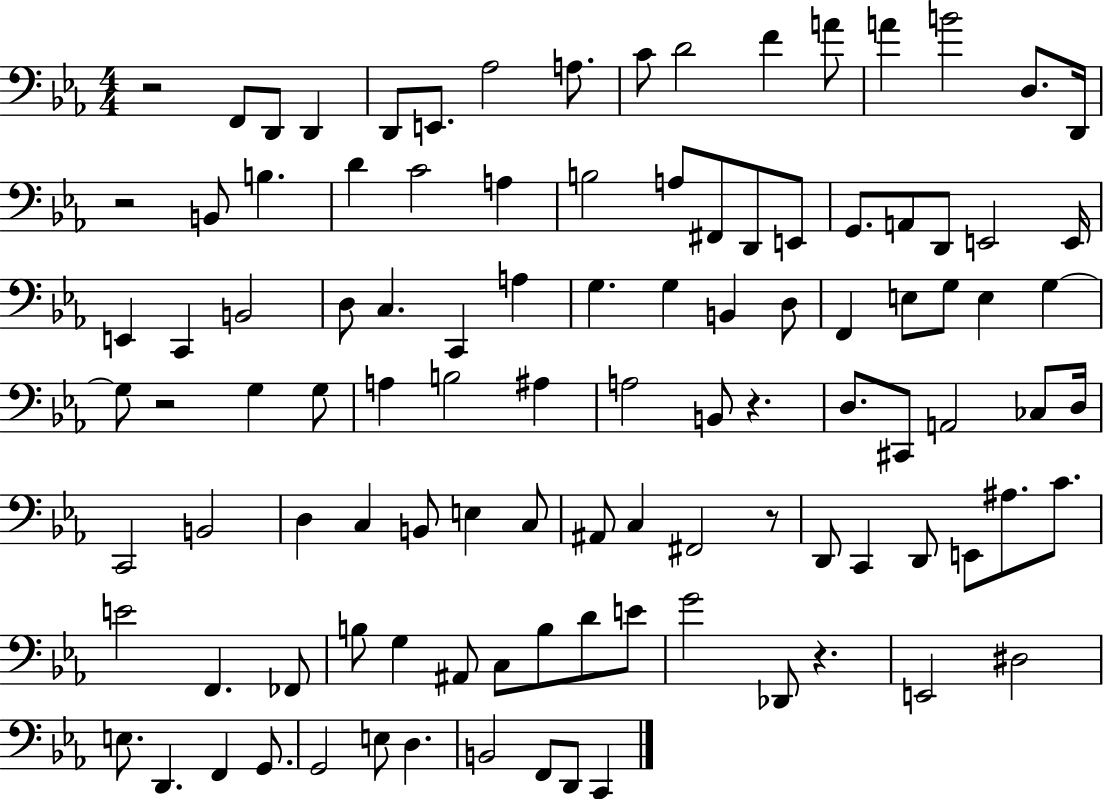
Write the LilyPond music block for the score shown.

{
  \clef bass
  \numericTimeSignature
  \time 4/4
  \key ees \major
  r2 f,8 d,8 d,4 | d,8 e,8. aes2 a8. | c'8 d'2 f'4 a'8 | a'4 b'2 d8. d,16 | \break r2 b,8 b4. | d'4 c'2 a4 | b2 a8 fis,8 d,8 e,8 | g,8. a,8 d,8 e,2 e,16 | \break e,4 c,4 b,2 | d8 c4. c,4 a4 | g4. g4 b,4 d8 | f,4 e8 g8 e4 g4~ | \break g8 r2 g4 g8 | a4 b2 ais4 | a2 b,8 r4. | d8. cis,8 a,2 ces8 d16 | \break c,2 b,2 | d4 c4 b,8 e4 c8 | ais,8 c4 fis,2 r8 | d,8 c,4 d,8 e,8 ais8. c'8. | \break e'2 f,4. fes,8 | b8 g4 ais,8 c8 b8 d'8 e'8 | g'2 des,8 r4. | e,2 dis2 | \break e8. d,4. f,4 g,8. | g,2 e8 d4. | b,2 f,8 d,8 c,4 | \bar "|."
}